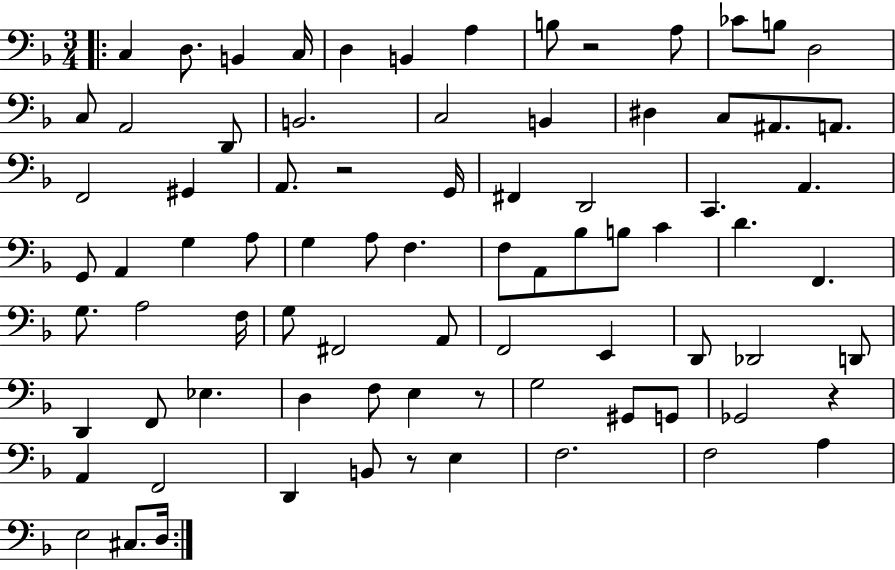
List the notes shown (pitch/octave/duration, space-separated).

C3/q D3/e. B2/q C3/s D3/q B2/q A3/q B3/e R/h A3/e Cb4/e B3/e D3/h C3/e A2/h D2/e B2/h. C3/h B2/q D#3/q C3/e A#2/e. A2/e. F2/h G#2/q A2/e. R/h G2/s F#2/q D2/h C2/q. A2/q. G2/e A2/q G3/q A3/e G3/q A3/e F3/q. F3/e A2/e Bb3/e B3/e C4/q D4/q. F2/q. G3/e. A3/h F3/s G3/e F#2/h A2/e F2/h E2/q D2/e Db2/h D2/e D2/q F2/e Eb3/q. D3/q F3/e E3/q R/e G3/h G#2/e G2/e Gb2/h R/q A2/q F2/h D2/q B2/e R/e E3/q F3/h. F3/h A3/q E3/h C#3/e. D3/s